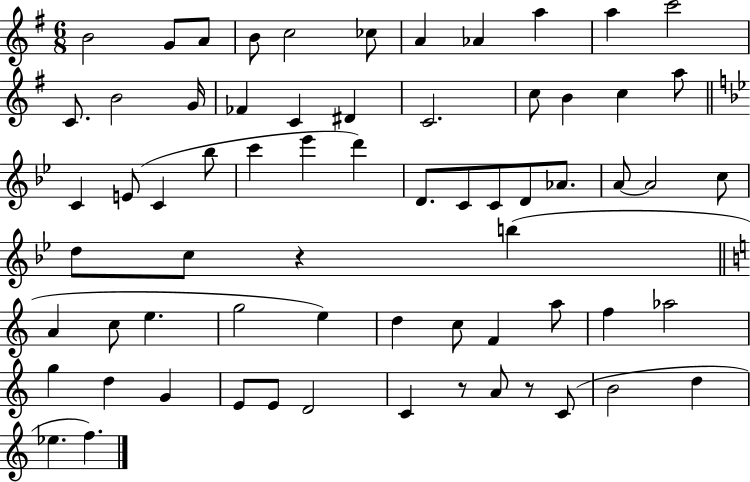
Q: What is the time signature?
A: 6/8